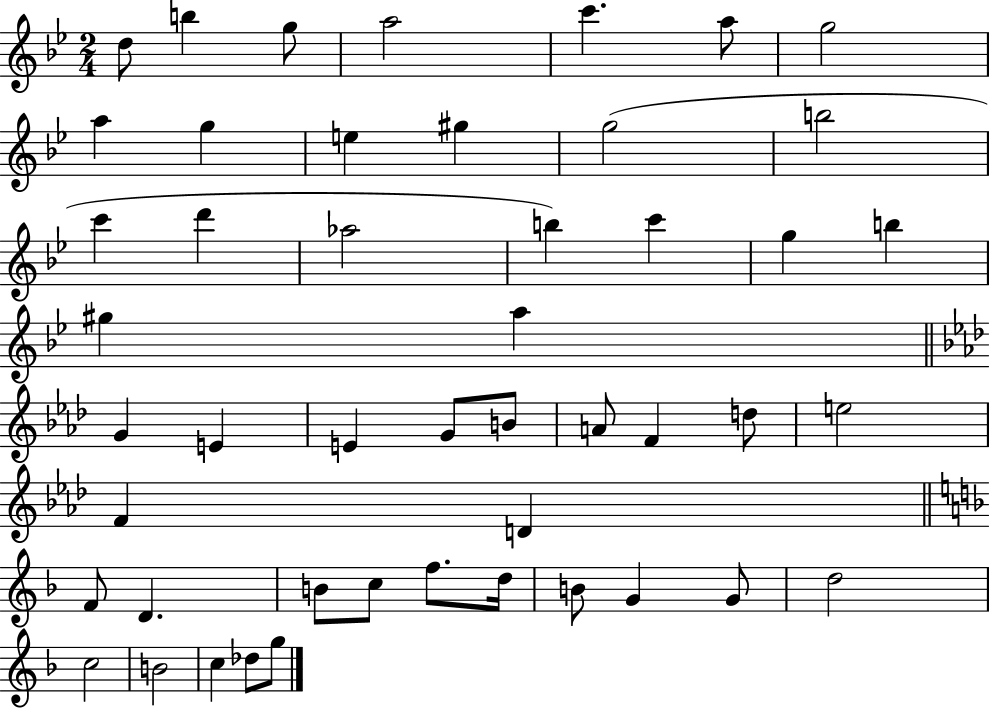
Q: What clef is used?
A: treble